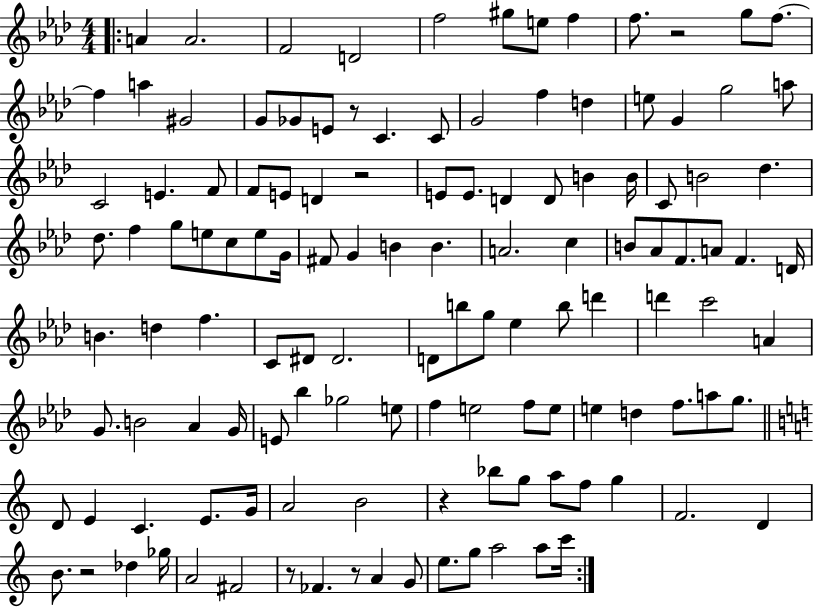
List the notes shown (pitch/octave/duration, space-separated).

A4/q A4/h. F4/h D4/h F5/h G#5/e E5/e F5/q F5/e. R/h G5/e F5/e. F5/q A5/q G#4/h G4/e Gb4/e E4/e R/e C4/q. C4/e G4/h F5/q D5/q E5/e G4/q G5/h A5/e C4/h E4/q. F4/e F4/e E4/e D4/q R/h E4/e E4/e. D4/q D4/e B4/q B4/s C4/e B4/h Db5/q. Db5/e. F5/q G5/e E5/e C5/e E5/e G4/s F#4/e G4/q B4/q B4/q. A4/h. C5/q B4/e Ab4/e F4/e. A4/e F4/q. D4/s B4/q. D5/q F5/q. C4/e D#4/e D#4/h. D4/e B5/e G5/e Eb5/q B5/e D6/q D6/q C6/h A4/q G4/e. B4/h Ab4/q G4/s E4/e Bb5/q Gb5/h E5/e F5/q E5/h F5/e E5/e E5/q D5/q F5/e. A5/e G5/e. D4/e E4/q C4/q. E4/e. G4/s A4/h B4/h R/q Bb5/e G5/e A5/e F5/e G5/q F4/h. D4/q B4/e. R/h Db5/q Gb5/s A4/h F#4/h R/e Fb4/q. R/e A4/q G4/e E5/e. G5/e A5/h A5/e C6/s